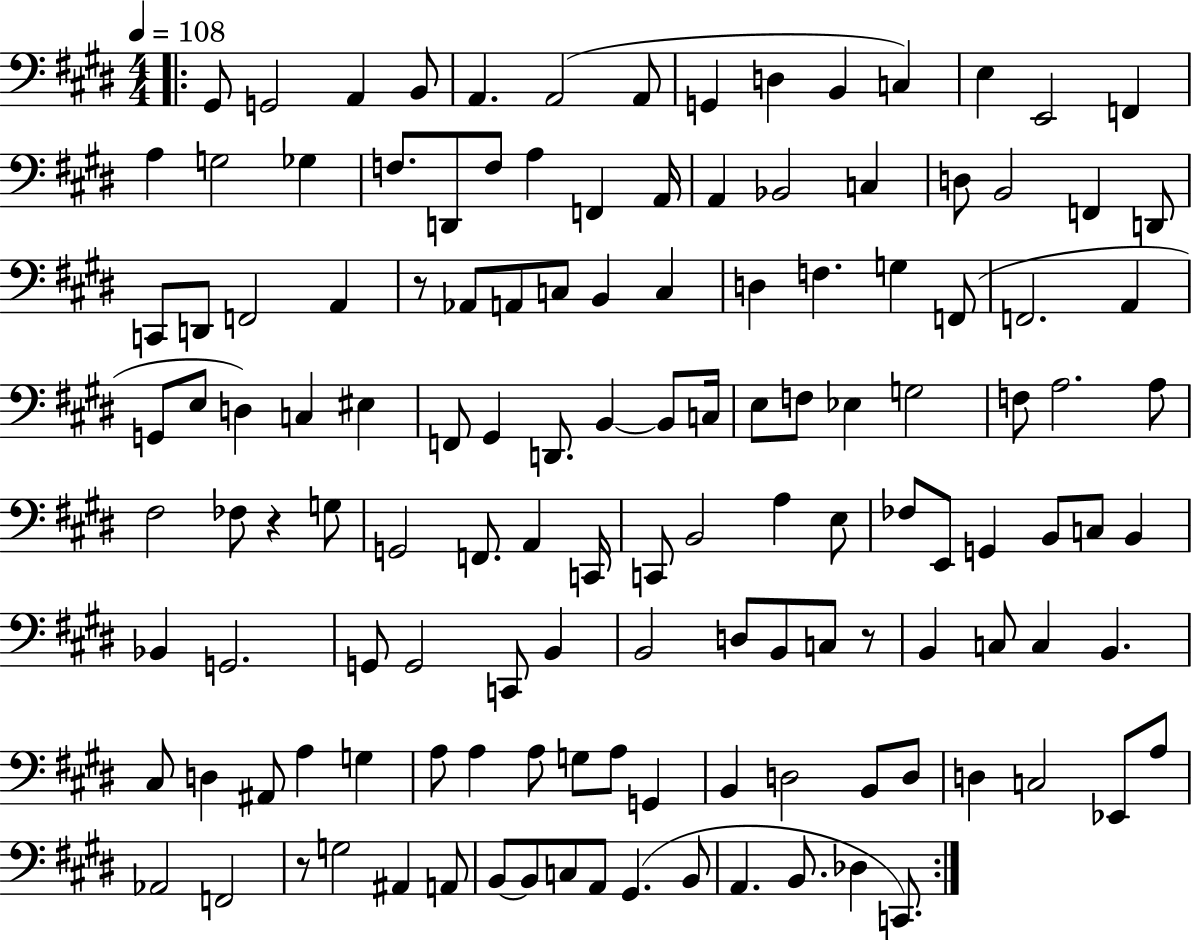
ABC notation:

X:1
T:
M:4/4
L:1/8
Q:1/4=108
K:E clef=bass
|: G,, =G,,4 A,,2 B,, | A,,3 (A,,4 A,, | =G,,2 =D,2 B,,2 =C,2) | E,2 E,,4 =F,,2 |
A,2 =G,4 _G,2 | =F,3/2 =D,, =F, A,2 =F,,2 A,,/2 | A,,2 _B,,4 =C,2 | =D, B,,4 =F,,2 =D,, |
=C,, =D,, =F,,4 A,,2 | z _A,, =A,, =C, B,,2 =C,2 | =D,2 =F,3 =G,2 (=F,, | =F,,6 A,,2 |
=G,, E, =D,2) =C,2 ^E,2 | =F,, G,,2 =D,,3/2 B,,2- B,, =C,/2 | E, =F, _E,2 =G,4 | =F, A,6 A, |
F,4 _F, z2 =G, | =G,,4 =F,,3/2 A,,2 =C,,/2 | =C,, B,,4 A,2 E, | _F, E,, =G,,2 B,, =C, B,,2 |
_B,,2 =G,,6 | =G,, =G,,4 =C,, B,,2 | B,,4 =D, B,, =C, z | B,,2 =C, =C,2 B,,3 |
C, =D,2 ^A,, =A,2 =G,2 | A, A,2 A, =G, A, =G,,2 | B,,2 =D,4 B,, =D, | =D,2 =C,4 _E,, A, |
_A,,4 =F,,4 | z =G,4 ^A,,2 =A,, | B,,- B,, =C, A,, (G,,3 B,, | A,,3 B,,3/2 _D,2 =C,,3/2) :|